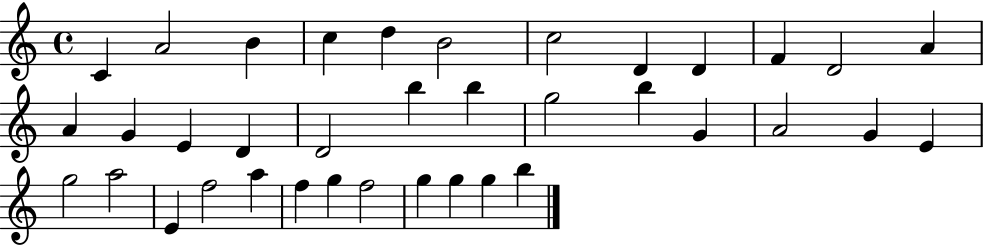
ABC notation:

X:1
T:
M:C
L:1/8
K:C
C2 A4 B2 | c2 d2 B4 | c4 D2 D2 | F2 D4 A2 |
A2 G2 E2 D2 | D4 b2 b2 | g4 b2 G2 | A4 G2 E2 |
g4 a4 | E2 f4 a2 | f2 g2 f4 | g2 g2 g2 b2 |]